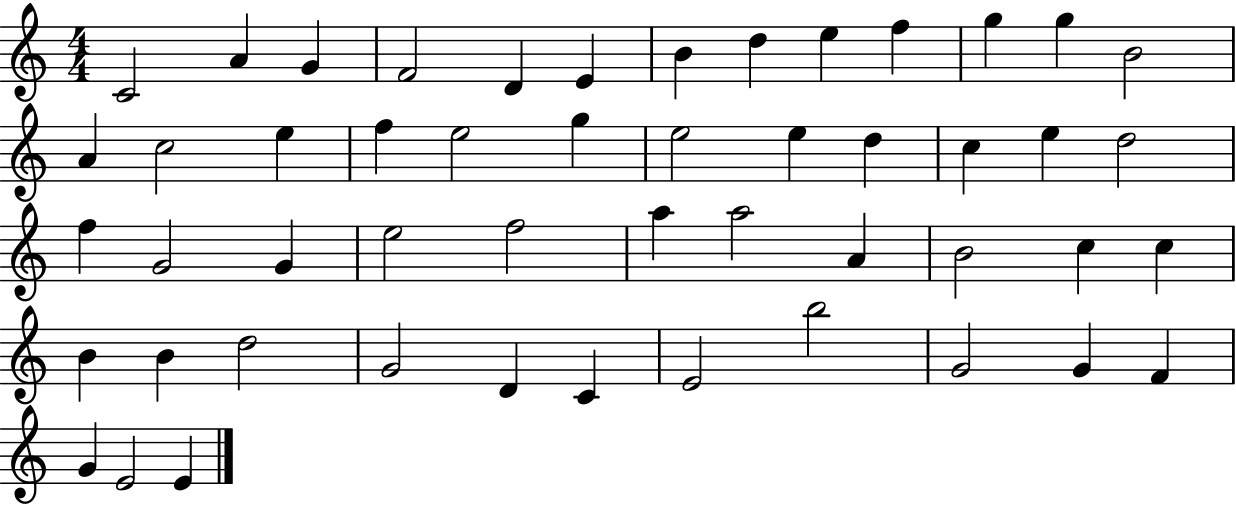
X:1
T:
M:4/4
L:1/8
K:C
C4 A2 G2 | F4 D2 E2 | B2 d2 e2 f2 | g2 g2 B4 |
A2 c4 e2 | f2 e4 g2 | e4 e2 d2 | c2 e2 d4 |
f2 G4 G2 | e4 f4 | a2 a4 A2 | B4 c2 c2 |
B2 B2 d4 | G4 D2 C2 | E4 b4 | G4 G2 F2 |
G2 E4 E2 |]